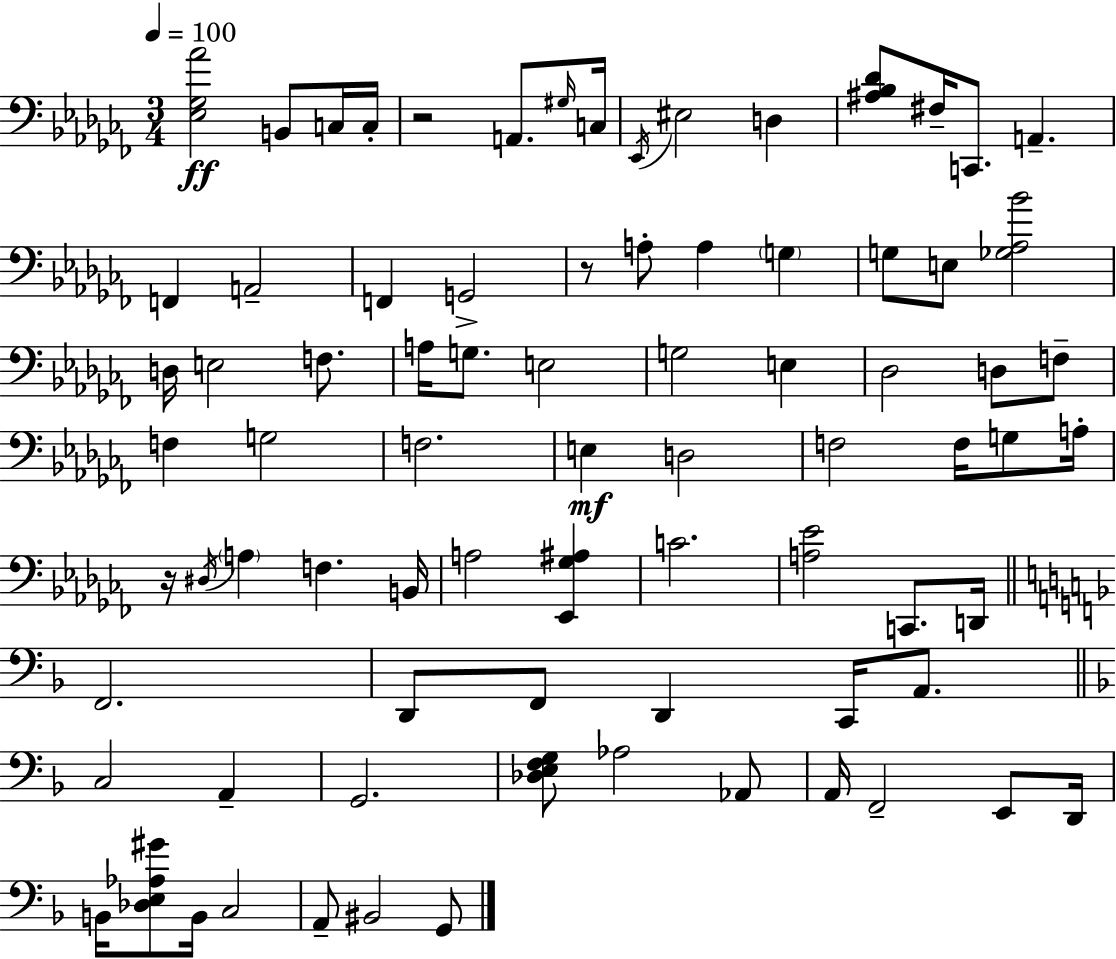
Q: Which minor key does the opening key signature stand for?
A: Ab minor